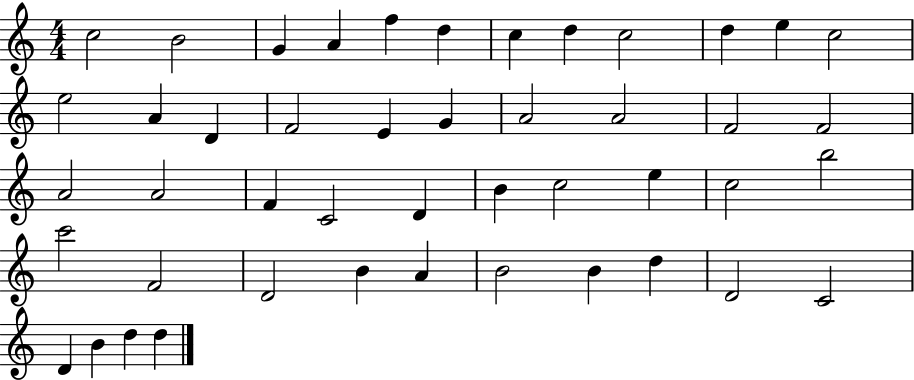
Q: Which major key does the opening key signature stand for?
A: C major